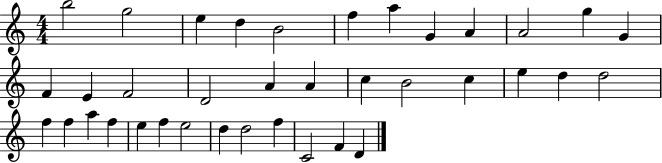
B5/h G5/h E5/q D5/q B4/h F5/q A5/q G4/q A4/q A4/h G5/q G4/q F4/q E4/q F4/h D4/h A4/q A4/q C5/q B4/h C5/q E5/q D5/q D5/h F5/q F5/q A5/q F5/q E5/q F5/q E5/h D5/q D5/h F5/q C4/h F4/q D4/q